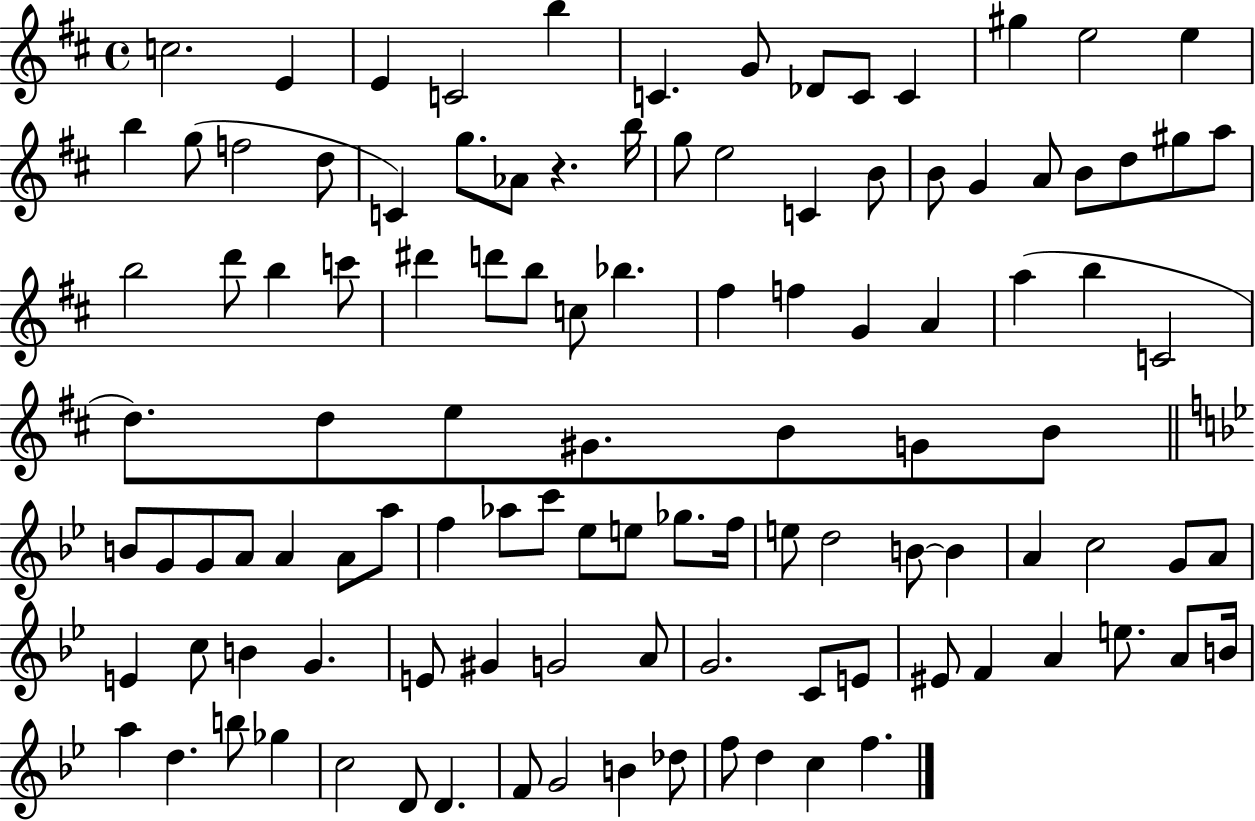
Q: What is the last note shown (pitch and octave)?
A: F5